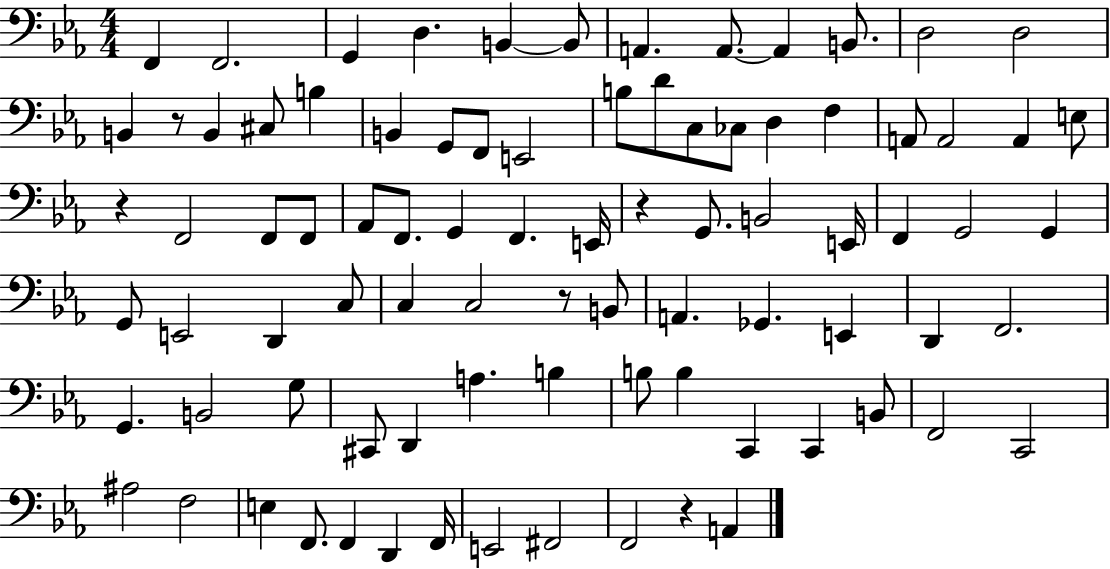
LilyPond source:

{
  \clef bass
  \numericTimeSignature
  \time 4/4
  \key ees \major
  f,4 f,2. | g,4 d4. b,4~ b,8 | a,4. a,8.~ a,4 b,8. | d2 d2 | \break b,4 r8 b,4 cis8 b4 | b,4 g,8 f,8 e,2 | b8 d'8 c8 ces8 d4 f4 | a,8 a,2 a,4 e8 | \break r4 f,2 f,8 f,8 | aes,8 f,8. g,4 f,4. e,16 | r4 g,8. b,2 e,16 | f,4 g,2 g,4 | \break g,8 e,2 d,4 c8 | c4 c2 r8 b,8 | a,4. ges,4. e,4 | d,4 f,2. | \break g,4. b,2 g8 | cis,8 d,4 a4. b4 | b8 b4 c,4 c,4 b,8 | f,2 c,2 | \break ais2 f2 | e4 f,8. f,4 d,4 f,16 | e,2 fis,2 | f,2 r4 a,4 | \break \bar "|."
}